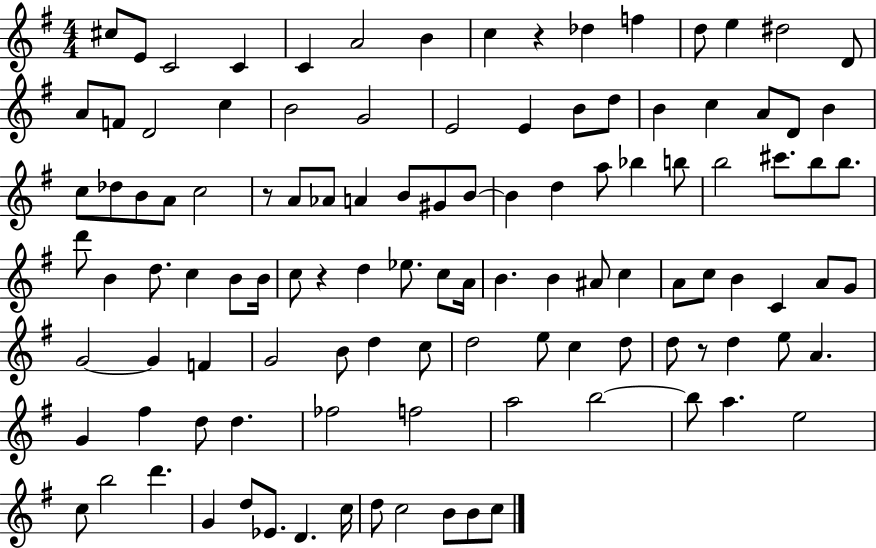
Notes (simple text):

C#5/e E4/e C4/h C4/q C4/q A4/h B4/q C5/q R/q Db5/q F5/q D5/e E5/q D#5/h D4/e A4/e F4/e D4/h C5/q B4/h G4/h E4/h E4/q B4/e D5/e B4/q C5/q A4/e D4/e B4/q C5/e Db5/e B4/e A4/e C5/h R/e A4/e Ab4/e A4/q B4/e G#4/e B4/e B4/q D5/q A5/e Bb5/q B5/e B5/h C#6/e. B5/e B5/e. D6/e B4/q D5/e. C5/q B4/e B4/s C5/e R/q D5/q Eb5/e. C5/e A4/s B4/q. B4/q A#4/e C5/q A4/e C5/e B4/q C4/q A4/e G4/e G4/h G4/q F4/q G4/h B4/e D5/q C5/e D5/h E5/e C5/q D5/e D5/e R/e D5/q E5/e A4/q. G4/q F#5/q D5/e D5/q. Fb5/h F5/h A5/h B5/h B5/e A5/q. E5/h C5/e B5/h D6/q. G4/q D5/e Eb4/e. D4/q. C5/s D5/e C5/h B4/e B4/e C5/e